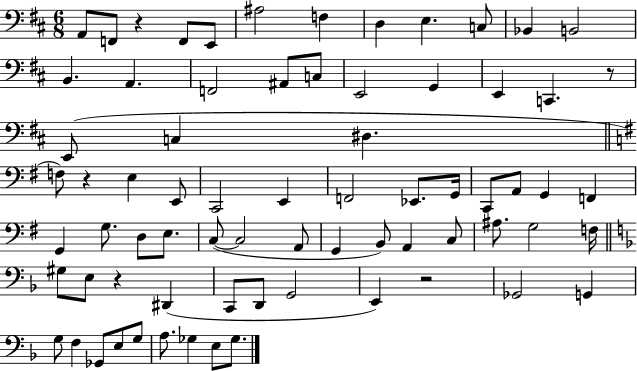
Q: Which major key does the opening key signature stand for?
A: D major